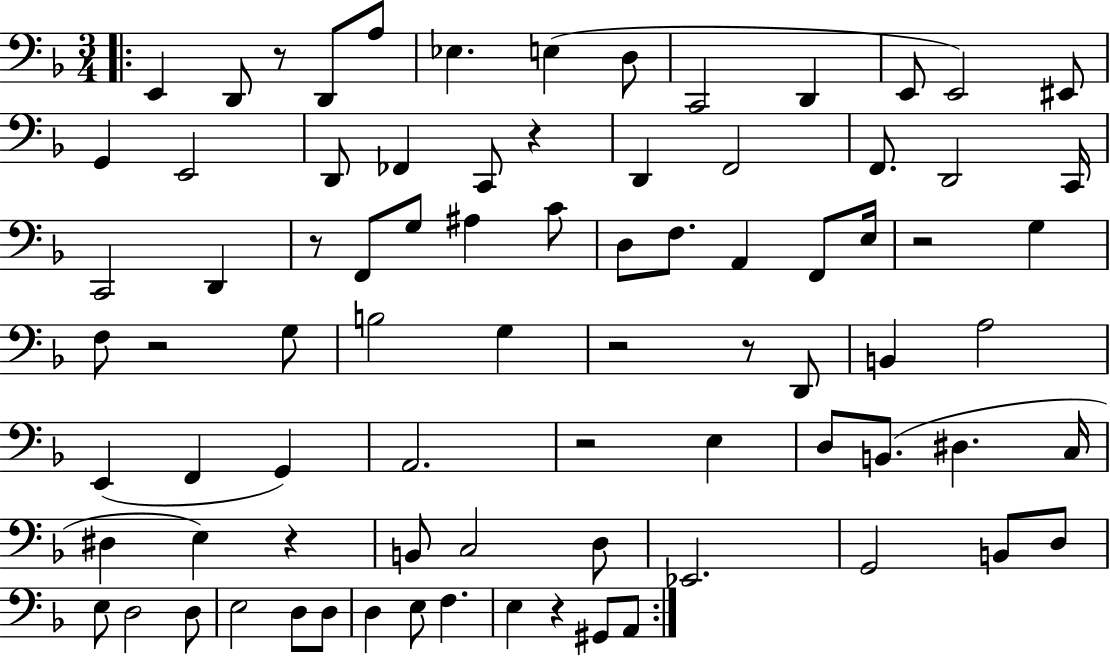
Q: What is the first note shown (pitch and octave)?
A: E2